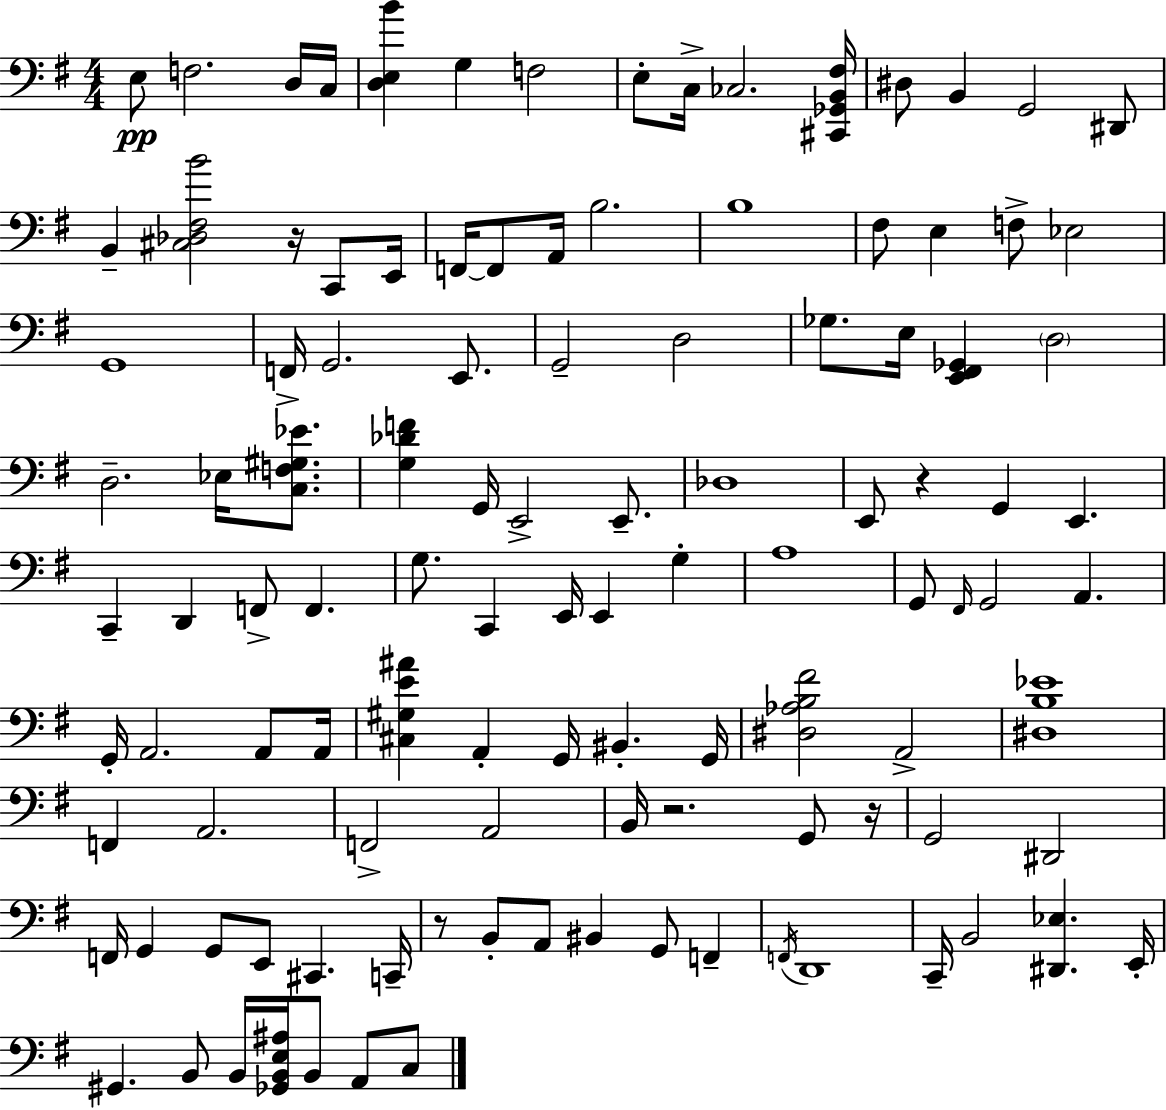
E3/e F3/h. D3/s C3/s [D3,E3,B4]/q G3/q F3/h E3/e C3/s Cb3/h. [C#2,Gb2,B2,F#3]/s D#3/e B2/q G2/h D#2/e B2/q [C#3,Db3,F#3,B4]/h R/s C2/e E2/s F2/s F2/e A2/s B3/h. B3/w F#3/e E3/q F3/e Eb3/h G2/w F2/s G2/h. E2/e. G2/h D3/h Gb3/e. E3/s [E2,F#2,Gb2]/q D3/h D3/h. Eb3/s [C3,F3,G#3,Eb4]/e. [G3,Db4,F4]/q G2/s E2/h E2/e. Db3/w E2/e R/q G2/q E2/q. C2/q D2/q F2/e F2/q. G3/e. C2/q E2/s E2/q G3/q A3/w G2/e {F#2/s} G2/h A2/q. G2/s A2/h. A2/e A2/s [C#3,G#3,E4,A#4]/q A2/q G2/s B#2/q. G2/s [D#3,Ab3,B3,F#4]/h A2/h [D#3,B3,Eb4]/w F2/q A2/h. F2/h A2/h B2/s R/h. G2/e R/s G2/h D#2/h F2/s G2/q G2/e E2/e C#2/q. C2/s R/e B2/e A2/e B#2/q G2/e F2/q {F2/s} D2/w C2/s B2/h [D#2,Eb3]/q. E2/s G#2/q. B2/e B2/s [Gb2,B2,E3,A#3]/s B2/e A2/e C3/e